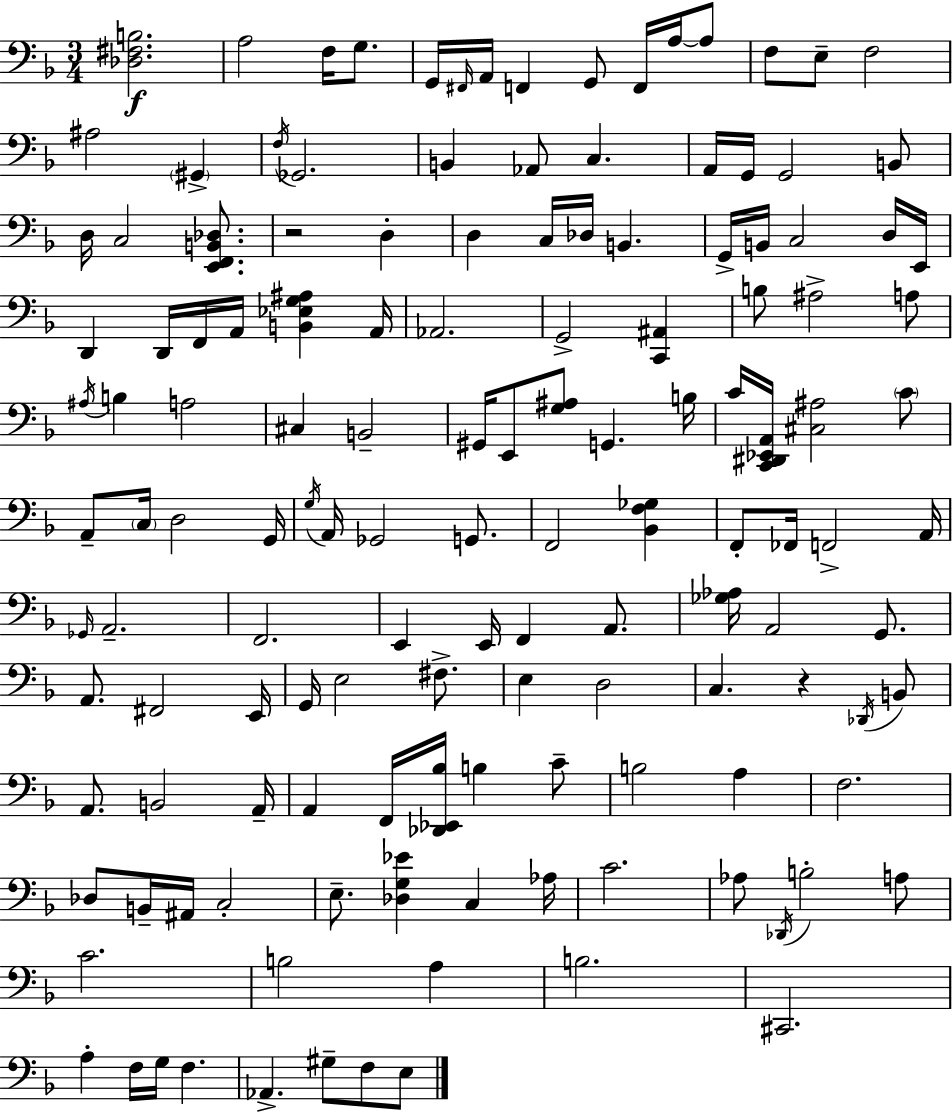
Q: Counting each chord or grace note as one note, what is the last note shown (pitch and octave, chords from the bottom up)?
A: E3